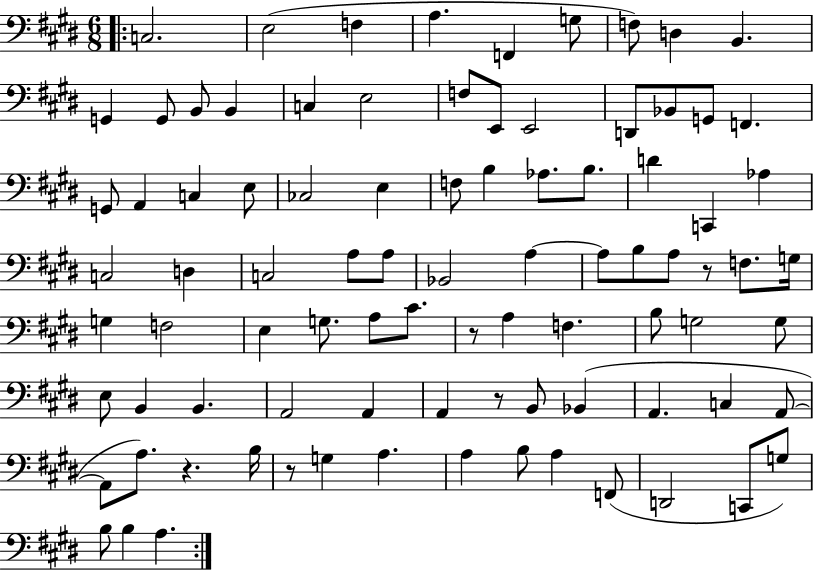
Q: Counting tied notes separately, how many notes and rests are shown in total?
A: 89